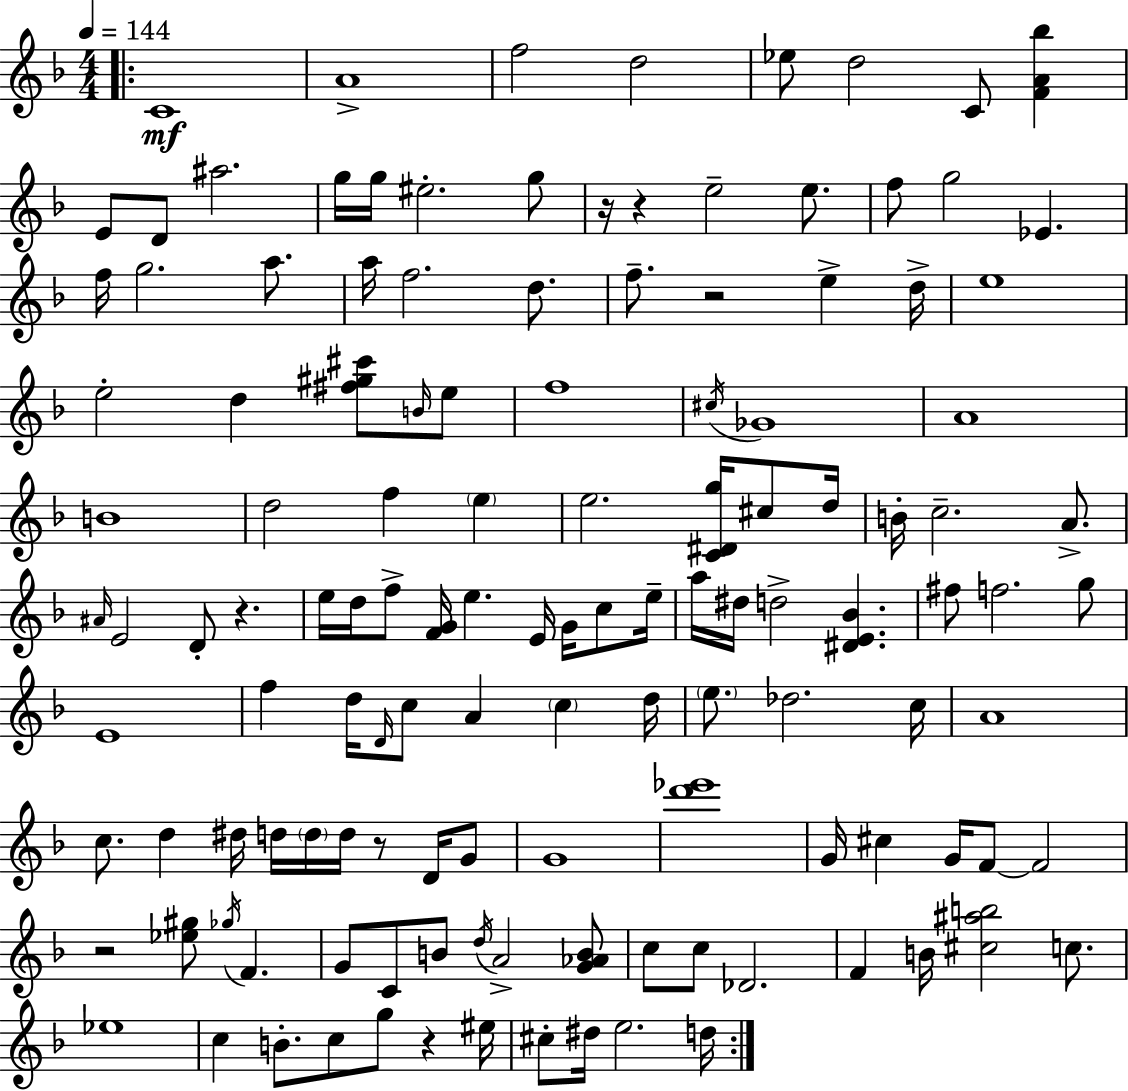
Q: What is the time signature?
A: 4/4